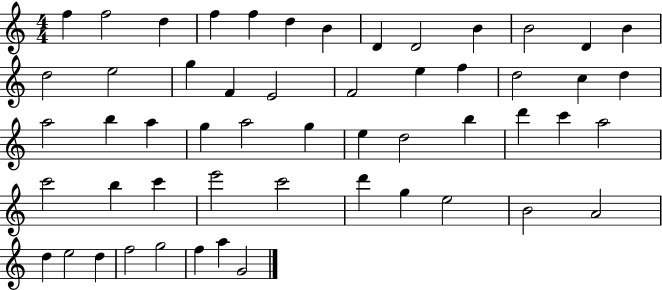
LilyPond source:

{
  \clef treble
  \numericTimeSignature
  \time 4/4
  \key c \major
  f''4 f''2 d''4 | f''4 f''4 d''4 b'4 | d'4 d'2 b'4 | b'2 d'4 b'4 | \break d''2 e''2 | g''4 f'4 e'2 | f'2 e''4 f''4 | d''2 c''4 d''4 | \break a''2 b''4 a''4 | g''4 a''2 g''4 | e''4 d''2 b''4 | d'''4 c'''4 a''2 | \break c'''2 b''4 c'''4 | e'''2 c'''2 | d'''4 g''4 e''2 | b'2 a'2 | \break d''4 e''2 d''4 | f''2 g''2 | f''4 a''4 g'2 | \bar "|."
}